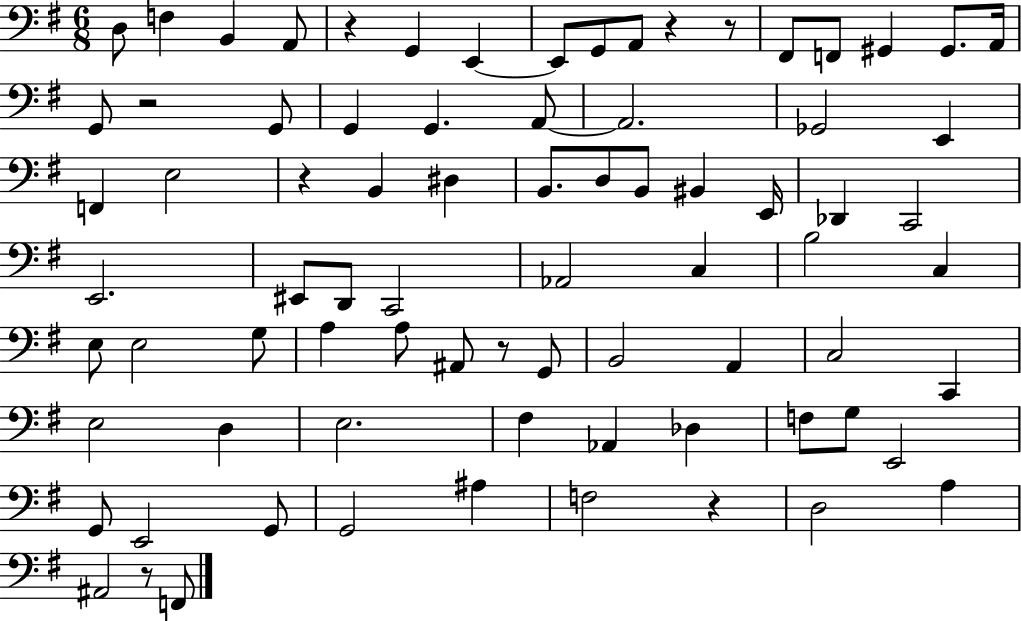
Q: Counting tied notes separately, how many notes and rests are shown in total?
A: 79